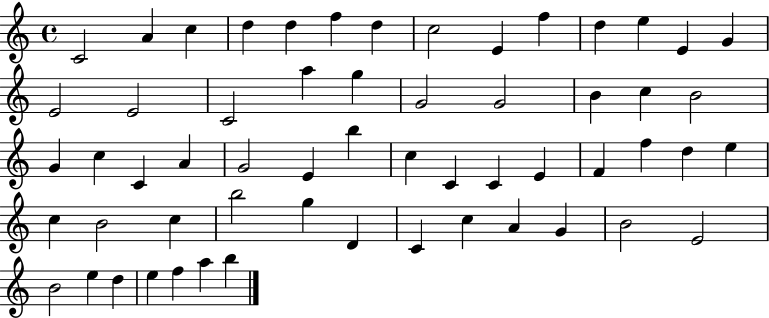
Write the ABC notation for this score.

X:1
T:
M:C
L:1/8
K:C
C4 A2 c2 | d2 d2 f2 d2 | c4 E2 f2 | d2 e2 E2 G2 |
E4 E4 | C4 a2 g2 | G4 G4 | B2 c2 B4 |
G2 c2 C2 A2 | G4 E2 b2 | c2 C2 C2 E2 | F2 f2 d2 e2 |
c2 B4 c2 | b4 g2 D2 | C2 c2 A2 G2 | B4 E4 |
B4 e2 d2 | e2 f2 a2 b2 |]